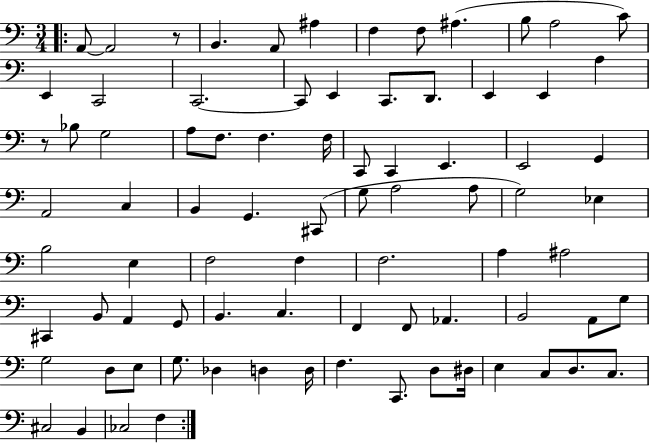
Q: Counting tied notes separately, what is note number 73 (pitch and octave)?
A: E3